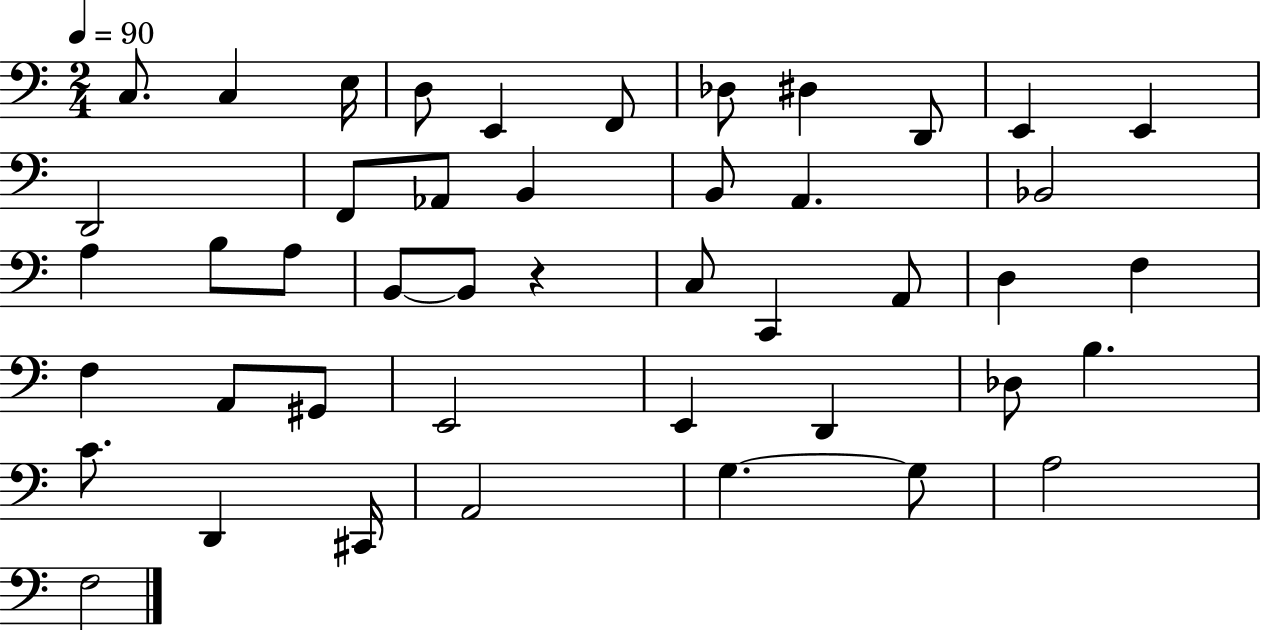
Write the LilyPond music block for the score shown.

{
  \clef bass
  \numericTimeSignature
  \time 2/4
  \key c \major
  \tempo 4 = 90
  c8. c4 e16 | d8 e,4 f,8 | des8 dis4 d,8 | e,4 e,4 | \break d,2 | f,8 aes,8 b,4 | b,8 a,4. | bes,2 | \break a4 b8 a8 | b,8~ b,8 r4 | c8 c,4 a,8 | d4 f4 | \break f4 a,8 gis,8 | e,2 | e,4 d,4 | des8 b4. | \break c'8. d,4 cis,16 | a,2 | g4.~ g8 | a2 | \break f2 | \bar "|."
}